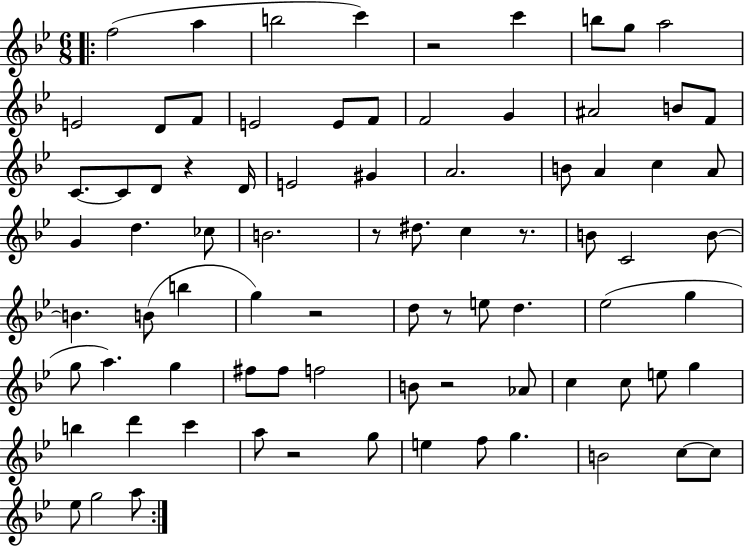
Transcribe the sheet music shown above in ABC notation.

X:1
T:
M:6/8
L:1/8
K:Bb
|: (f4 a2 | =b4 c'2) | z4 c'2 | =b g a4 |
=E4 D F | =E4 =E F | F4 G2 | ^A4 =B F |
C3/2- C D z2 D/2 | =E4 ^G2 | A6 | =B A2 c2 A |
G2 d3 _c | =B6 | z ^d3/2 c2 z3/2 | =B C4 =B- |
=B3 (=B =b2 | g2) z4 | d z =e d3 | (e4 g2 |
g a3) g2 | ^f ^f =f4 | =B z4 _A | c2 c =e g2 |
=b2 d'2 c'2 | a z4 g | =e2 f g3 | =B4 c- c |
e g4 a :|